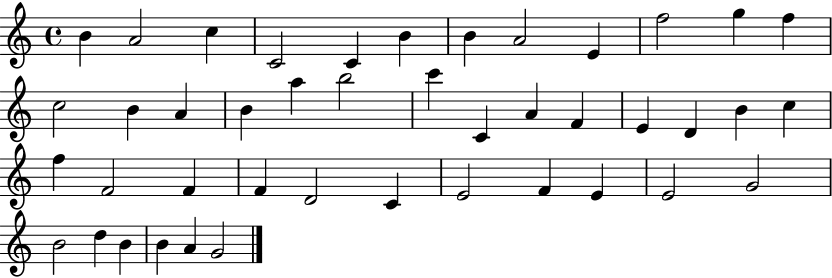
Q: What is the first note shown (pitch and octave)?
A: B4